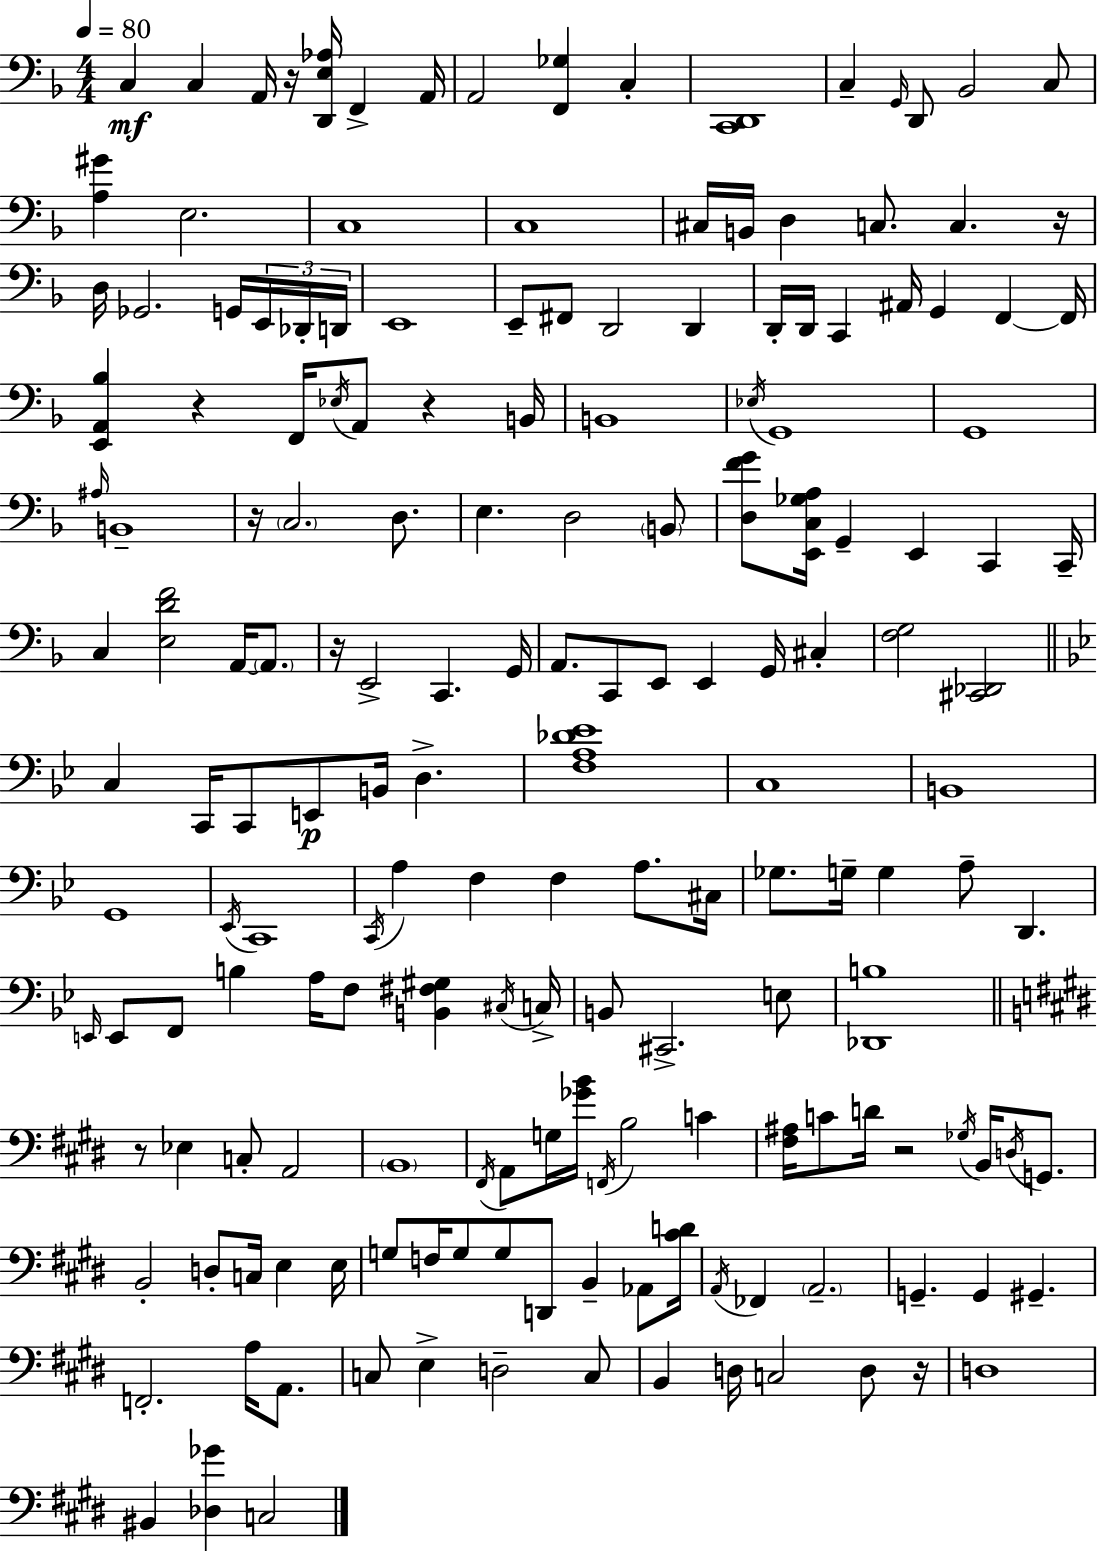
X:1
T:
M:4/4
L:1/8
Q:1/4=80
K:F clef=bass
!mf!C,2 C,2 A,,/2 z/2 [D,,E,_A,]/2 !accent!F,,2 =A,,/2 | A,,4 [F,,_G,]2 .C,2 | [C,,D,,]8 | !tenuto!C,2 {G,,/2} D,, B,,4 C, |
[A,^G]2 E,6 | C,8 | C,8 | ^C,/2 =B,,/2 D,2 =C,3/2 =C,3 z/2 |
D,/2 _G,,6 =G,,/2 (3E,,/2 ._D,,/2 =D,,/2 | E,,8 | !tenuto!E,, ^F,, D,,4 D,,2 | .D,,/2 D,,/2 C,,2 ^A,,/2 G,,2 F,,2- F,,/2 |
[E,,A,,B,]2 z2 F,,/2 {/_E,/2} A,, z2 =B,,/2 | =B,,8 | {/_E,/2} G,,8 | G,,8 |
{^A,/2} !tenuto!=B,,8 | z/2 C,6 D,3/2 | E,3 D,4 =B,, | [D,FG] [E,,C,_G,A,]/2 !tenuto!=G,,2 E,,2 C,,2 !tenuto!C,,/2 |
C,2 [E,DF]4 A,,/2- A,,3/2 | z/2 !accent!E,,4 C,,3 G,,/2 | A,,3/2 C,, E,, E,,2 G,,/2 .^C,2 | [F,G,]4 [^C,,_D,,]4 ||
K:Bb clef=bass
C,2 C,,/2 C,, !p!=E,, =B,,/2 !accent!D,3 | [F,A,_DE]8 | C,8 | =B,,8 |
G,,8 | {/E,,/2} C,,8 | {/C,,/2} A,2 F,2 F,2 A,3/2 ^C,/2 | _G,3/2 !tenuto!=G,/2 =G,2 !tenuto!A, D,,3 |
{=E,,/2} =E,, F,, =B,2 A,/2 F, [=B,,^F,^G,]2 {/^C,/2} !accent!=C,/2 | =B,, !accent!^C,,6 =E, | [_D,,=B,]8 ||
K:E clef=bass
z _E,2 .=C, A,,4 | B,,8 | {/F,,/2} A,, =G,/2 [_GB]/2 {/=F,,/2} B,4 =C2 | [F,^A,]/2 =C =D/2 z4 {/_G,/2} B,,/2 {/=D,/2} =G,,3/2 |
.B,,4 .=D, =C,/2 E,2 E,/2 | =G, =F,/2 =G, =G, =D,, !tenuto!B,,2 _A,, [C=D]/2 | {/A,,/2} _F,,2 !tenuto!A,,6 | !tenuto!=G,,3 =G,,2 !tenuto!^G,,3 |
.=F,,6 A,/2 A,,3/2 | =C, !accent!E,2 !tenuto!=D,4 =C, | B,,2 =D,/2 =C,4 =D, z/2 | =D,8 |
^B,,2 [_D,_G]2 =C,4 |]